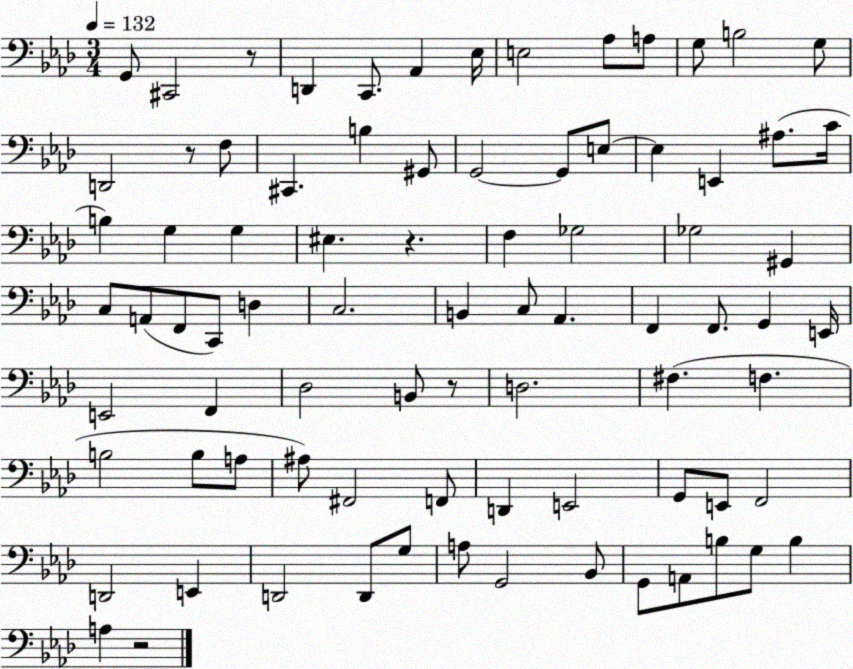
X:1
T:
M:3/4
L:1/8
Q:1/4=132
K:Ab clef=bass
G,, ^C,,4 z | =D,,2 C,,3/2 A,,2 E,/2 | =E,4 A, =A, | G, =B,4 G, |
=D,,4 z F, | ^C,,3 =B,2 ^G,, | G,,4- G,, =E,- | =E,2 =E,,2 (^A,3/2 C/2 |
=B,2) G,2 G,2 | ^E,3 z3 | F,2 _G,4 | _G,4 ^G,,2 |
C, (=A,, F,, C,,) =D,2 | C,6 | =B,,2 C, A,,3 | F,,2 F,,3/2 G,,2 =E,,/2 |
=E,,4 F,,2 | D,4 =B,, z | =D,6 | (^F,3 =F,3 |
=B,4 =B, =A, | ^A,) ^F,,4 =F,, | =D,,2 =E,,4 | G,, =E,, F,,4 |
=D,,4 =E,,2 | =D,,4 =D,, G, | =A, G,,4 B,, | G,, =A,, =B, G, =B,2 |
=A,2 z4 |]